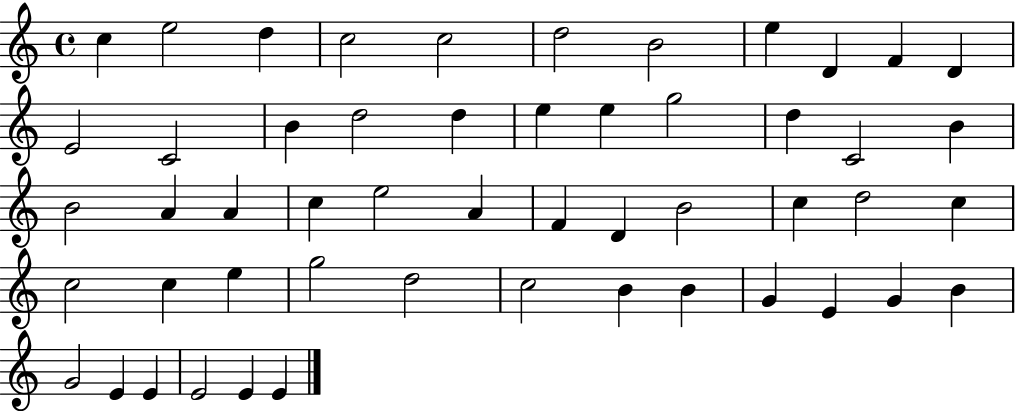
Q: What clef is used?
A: treble